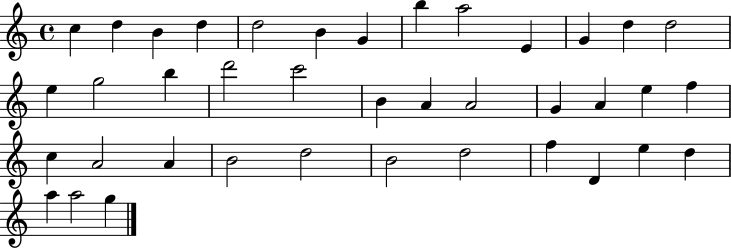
C5/q D5/q B4/q D5/q D5/h B4/q G4/q B5/q A5/h E4/q G4/q D5/q D5/h E5/q G5/h B5/q D6/h C6/h B4/q A4/q A4/h G4/q A4/q E5/q F5/q C5/q A4/h A4/q B4/h D5/h B4/h D5/h F5/q D4/q E5/q D5/q A5/q A5/h G5/q